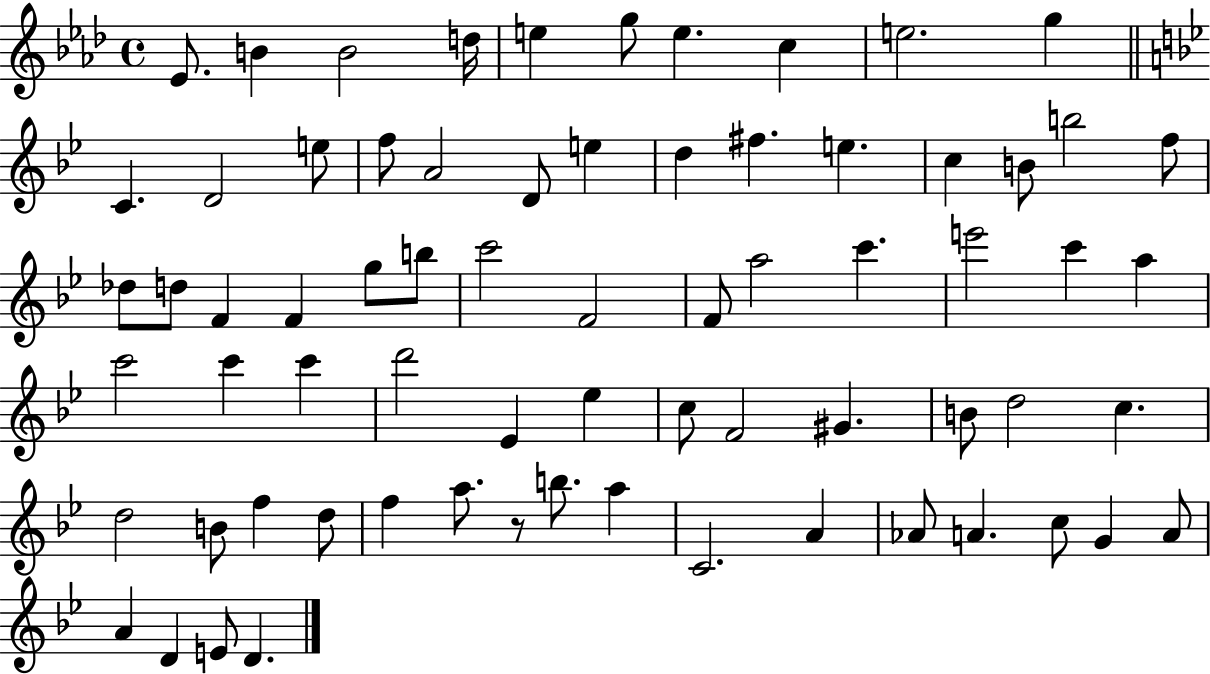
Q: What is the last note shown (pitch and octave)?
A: D4